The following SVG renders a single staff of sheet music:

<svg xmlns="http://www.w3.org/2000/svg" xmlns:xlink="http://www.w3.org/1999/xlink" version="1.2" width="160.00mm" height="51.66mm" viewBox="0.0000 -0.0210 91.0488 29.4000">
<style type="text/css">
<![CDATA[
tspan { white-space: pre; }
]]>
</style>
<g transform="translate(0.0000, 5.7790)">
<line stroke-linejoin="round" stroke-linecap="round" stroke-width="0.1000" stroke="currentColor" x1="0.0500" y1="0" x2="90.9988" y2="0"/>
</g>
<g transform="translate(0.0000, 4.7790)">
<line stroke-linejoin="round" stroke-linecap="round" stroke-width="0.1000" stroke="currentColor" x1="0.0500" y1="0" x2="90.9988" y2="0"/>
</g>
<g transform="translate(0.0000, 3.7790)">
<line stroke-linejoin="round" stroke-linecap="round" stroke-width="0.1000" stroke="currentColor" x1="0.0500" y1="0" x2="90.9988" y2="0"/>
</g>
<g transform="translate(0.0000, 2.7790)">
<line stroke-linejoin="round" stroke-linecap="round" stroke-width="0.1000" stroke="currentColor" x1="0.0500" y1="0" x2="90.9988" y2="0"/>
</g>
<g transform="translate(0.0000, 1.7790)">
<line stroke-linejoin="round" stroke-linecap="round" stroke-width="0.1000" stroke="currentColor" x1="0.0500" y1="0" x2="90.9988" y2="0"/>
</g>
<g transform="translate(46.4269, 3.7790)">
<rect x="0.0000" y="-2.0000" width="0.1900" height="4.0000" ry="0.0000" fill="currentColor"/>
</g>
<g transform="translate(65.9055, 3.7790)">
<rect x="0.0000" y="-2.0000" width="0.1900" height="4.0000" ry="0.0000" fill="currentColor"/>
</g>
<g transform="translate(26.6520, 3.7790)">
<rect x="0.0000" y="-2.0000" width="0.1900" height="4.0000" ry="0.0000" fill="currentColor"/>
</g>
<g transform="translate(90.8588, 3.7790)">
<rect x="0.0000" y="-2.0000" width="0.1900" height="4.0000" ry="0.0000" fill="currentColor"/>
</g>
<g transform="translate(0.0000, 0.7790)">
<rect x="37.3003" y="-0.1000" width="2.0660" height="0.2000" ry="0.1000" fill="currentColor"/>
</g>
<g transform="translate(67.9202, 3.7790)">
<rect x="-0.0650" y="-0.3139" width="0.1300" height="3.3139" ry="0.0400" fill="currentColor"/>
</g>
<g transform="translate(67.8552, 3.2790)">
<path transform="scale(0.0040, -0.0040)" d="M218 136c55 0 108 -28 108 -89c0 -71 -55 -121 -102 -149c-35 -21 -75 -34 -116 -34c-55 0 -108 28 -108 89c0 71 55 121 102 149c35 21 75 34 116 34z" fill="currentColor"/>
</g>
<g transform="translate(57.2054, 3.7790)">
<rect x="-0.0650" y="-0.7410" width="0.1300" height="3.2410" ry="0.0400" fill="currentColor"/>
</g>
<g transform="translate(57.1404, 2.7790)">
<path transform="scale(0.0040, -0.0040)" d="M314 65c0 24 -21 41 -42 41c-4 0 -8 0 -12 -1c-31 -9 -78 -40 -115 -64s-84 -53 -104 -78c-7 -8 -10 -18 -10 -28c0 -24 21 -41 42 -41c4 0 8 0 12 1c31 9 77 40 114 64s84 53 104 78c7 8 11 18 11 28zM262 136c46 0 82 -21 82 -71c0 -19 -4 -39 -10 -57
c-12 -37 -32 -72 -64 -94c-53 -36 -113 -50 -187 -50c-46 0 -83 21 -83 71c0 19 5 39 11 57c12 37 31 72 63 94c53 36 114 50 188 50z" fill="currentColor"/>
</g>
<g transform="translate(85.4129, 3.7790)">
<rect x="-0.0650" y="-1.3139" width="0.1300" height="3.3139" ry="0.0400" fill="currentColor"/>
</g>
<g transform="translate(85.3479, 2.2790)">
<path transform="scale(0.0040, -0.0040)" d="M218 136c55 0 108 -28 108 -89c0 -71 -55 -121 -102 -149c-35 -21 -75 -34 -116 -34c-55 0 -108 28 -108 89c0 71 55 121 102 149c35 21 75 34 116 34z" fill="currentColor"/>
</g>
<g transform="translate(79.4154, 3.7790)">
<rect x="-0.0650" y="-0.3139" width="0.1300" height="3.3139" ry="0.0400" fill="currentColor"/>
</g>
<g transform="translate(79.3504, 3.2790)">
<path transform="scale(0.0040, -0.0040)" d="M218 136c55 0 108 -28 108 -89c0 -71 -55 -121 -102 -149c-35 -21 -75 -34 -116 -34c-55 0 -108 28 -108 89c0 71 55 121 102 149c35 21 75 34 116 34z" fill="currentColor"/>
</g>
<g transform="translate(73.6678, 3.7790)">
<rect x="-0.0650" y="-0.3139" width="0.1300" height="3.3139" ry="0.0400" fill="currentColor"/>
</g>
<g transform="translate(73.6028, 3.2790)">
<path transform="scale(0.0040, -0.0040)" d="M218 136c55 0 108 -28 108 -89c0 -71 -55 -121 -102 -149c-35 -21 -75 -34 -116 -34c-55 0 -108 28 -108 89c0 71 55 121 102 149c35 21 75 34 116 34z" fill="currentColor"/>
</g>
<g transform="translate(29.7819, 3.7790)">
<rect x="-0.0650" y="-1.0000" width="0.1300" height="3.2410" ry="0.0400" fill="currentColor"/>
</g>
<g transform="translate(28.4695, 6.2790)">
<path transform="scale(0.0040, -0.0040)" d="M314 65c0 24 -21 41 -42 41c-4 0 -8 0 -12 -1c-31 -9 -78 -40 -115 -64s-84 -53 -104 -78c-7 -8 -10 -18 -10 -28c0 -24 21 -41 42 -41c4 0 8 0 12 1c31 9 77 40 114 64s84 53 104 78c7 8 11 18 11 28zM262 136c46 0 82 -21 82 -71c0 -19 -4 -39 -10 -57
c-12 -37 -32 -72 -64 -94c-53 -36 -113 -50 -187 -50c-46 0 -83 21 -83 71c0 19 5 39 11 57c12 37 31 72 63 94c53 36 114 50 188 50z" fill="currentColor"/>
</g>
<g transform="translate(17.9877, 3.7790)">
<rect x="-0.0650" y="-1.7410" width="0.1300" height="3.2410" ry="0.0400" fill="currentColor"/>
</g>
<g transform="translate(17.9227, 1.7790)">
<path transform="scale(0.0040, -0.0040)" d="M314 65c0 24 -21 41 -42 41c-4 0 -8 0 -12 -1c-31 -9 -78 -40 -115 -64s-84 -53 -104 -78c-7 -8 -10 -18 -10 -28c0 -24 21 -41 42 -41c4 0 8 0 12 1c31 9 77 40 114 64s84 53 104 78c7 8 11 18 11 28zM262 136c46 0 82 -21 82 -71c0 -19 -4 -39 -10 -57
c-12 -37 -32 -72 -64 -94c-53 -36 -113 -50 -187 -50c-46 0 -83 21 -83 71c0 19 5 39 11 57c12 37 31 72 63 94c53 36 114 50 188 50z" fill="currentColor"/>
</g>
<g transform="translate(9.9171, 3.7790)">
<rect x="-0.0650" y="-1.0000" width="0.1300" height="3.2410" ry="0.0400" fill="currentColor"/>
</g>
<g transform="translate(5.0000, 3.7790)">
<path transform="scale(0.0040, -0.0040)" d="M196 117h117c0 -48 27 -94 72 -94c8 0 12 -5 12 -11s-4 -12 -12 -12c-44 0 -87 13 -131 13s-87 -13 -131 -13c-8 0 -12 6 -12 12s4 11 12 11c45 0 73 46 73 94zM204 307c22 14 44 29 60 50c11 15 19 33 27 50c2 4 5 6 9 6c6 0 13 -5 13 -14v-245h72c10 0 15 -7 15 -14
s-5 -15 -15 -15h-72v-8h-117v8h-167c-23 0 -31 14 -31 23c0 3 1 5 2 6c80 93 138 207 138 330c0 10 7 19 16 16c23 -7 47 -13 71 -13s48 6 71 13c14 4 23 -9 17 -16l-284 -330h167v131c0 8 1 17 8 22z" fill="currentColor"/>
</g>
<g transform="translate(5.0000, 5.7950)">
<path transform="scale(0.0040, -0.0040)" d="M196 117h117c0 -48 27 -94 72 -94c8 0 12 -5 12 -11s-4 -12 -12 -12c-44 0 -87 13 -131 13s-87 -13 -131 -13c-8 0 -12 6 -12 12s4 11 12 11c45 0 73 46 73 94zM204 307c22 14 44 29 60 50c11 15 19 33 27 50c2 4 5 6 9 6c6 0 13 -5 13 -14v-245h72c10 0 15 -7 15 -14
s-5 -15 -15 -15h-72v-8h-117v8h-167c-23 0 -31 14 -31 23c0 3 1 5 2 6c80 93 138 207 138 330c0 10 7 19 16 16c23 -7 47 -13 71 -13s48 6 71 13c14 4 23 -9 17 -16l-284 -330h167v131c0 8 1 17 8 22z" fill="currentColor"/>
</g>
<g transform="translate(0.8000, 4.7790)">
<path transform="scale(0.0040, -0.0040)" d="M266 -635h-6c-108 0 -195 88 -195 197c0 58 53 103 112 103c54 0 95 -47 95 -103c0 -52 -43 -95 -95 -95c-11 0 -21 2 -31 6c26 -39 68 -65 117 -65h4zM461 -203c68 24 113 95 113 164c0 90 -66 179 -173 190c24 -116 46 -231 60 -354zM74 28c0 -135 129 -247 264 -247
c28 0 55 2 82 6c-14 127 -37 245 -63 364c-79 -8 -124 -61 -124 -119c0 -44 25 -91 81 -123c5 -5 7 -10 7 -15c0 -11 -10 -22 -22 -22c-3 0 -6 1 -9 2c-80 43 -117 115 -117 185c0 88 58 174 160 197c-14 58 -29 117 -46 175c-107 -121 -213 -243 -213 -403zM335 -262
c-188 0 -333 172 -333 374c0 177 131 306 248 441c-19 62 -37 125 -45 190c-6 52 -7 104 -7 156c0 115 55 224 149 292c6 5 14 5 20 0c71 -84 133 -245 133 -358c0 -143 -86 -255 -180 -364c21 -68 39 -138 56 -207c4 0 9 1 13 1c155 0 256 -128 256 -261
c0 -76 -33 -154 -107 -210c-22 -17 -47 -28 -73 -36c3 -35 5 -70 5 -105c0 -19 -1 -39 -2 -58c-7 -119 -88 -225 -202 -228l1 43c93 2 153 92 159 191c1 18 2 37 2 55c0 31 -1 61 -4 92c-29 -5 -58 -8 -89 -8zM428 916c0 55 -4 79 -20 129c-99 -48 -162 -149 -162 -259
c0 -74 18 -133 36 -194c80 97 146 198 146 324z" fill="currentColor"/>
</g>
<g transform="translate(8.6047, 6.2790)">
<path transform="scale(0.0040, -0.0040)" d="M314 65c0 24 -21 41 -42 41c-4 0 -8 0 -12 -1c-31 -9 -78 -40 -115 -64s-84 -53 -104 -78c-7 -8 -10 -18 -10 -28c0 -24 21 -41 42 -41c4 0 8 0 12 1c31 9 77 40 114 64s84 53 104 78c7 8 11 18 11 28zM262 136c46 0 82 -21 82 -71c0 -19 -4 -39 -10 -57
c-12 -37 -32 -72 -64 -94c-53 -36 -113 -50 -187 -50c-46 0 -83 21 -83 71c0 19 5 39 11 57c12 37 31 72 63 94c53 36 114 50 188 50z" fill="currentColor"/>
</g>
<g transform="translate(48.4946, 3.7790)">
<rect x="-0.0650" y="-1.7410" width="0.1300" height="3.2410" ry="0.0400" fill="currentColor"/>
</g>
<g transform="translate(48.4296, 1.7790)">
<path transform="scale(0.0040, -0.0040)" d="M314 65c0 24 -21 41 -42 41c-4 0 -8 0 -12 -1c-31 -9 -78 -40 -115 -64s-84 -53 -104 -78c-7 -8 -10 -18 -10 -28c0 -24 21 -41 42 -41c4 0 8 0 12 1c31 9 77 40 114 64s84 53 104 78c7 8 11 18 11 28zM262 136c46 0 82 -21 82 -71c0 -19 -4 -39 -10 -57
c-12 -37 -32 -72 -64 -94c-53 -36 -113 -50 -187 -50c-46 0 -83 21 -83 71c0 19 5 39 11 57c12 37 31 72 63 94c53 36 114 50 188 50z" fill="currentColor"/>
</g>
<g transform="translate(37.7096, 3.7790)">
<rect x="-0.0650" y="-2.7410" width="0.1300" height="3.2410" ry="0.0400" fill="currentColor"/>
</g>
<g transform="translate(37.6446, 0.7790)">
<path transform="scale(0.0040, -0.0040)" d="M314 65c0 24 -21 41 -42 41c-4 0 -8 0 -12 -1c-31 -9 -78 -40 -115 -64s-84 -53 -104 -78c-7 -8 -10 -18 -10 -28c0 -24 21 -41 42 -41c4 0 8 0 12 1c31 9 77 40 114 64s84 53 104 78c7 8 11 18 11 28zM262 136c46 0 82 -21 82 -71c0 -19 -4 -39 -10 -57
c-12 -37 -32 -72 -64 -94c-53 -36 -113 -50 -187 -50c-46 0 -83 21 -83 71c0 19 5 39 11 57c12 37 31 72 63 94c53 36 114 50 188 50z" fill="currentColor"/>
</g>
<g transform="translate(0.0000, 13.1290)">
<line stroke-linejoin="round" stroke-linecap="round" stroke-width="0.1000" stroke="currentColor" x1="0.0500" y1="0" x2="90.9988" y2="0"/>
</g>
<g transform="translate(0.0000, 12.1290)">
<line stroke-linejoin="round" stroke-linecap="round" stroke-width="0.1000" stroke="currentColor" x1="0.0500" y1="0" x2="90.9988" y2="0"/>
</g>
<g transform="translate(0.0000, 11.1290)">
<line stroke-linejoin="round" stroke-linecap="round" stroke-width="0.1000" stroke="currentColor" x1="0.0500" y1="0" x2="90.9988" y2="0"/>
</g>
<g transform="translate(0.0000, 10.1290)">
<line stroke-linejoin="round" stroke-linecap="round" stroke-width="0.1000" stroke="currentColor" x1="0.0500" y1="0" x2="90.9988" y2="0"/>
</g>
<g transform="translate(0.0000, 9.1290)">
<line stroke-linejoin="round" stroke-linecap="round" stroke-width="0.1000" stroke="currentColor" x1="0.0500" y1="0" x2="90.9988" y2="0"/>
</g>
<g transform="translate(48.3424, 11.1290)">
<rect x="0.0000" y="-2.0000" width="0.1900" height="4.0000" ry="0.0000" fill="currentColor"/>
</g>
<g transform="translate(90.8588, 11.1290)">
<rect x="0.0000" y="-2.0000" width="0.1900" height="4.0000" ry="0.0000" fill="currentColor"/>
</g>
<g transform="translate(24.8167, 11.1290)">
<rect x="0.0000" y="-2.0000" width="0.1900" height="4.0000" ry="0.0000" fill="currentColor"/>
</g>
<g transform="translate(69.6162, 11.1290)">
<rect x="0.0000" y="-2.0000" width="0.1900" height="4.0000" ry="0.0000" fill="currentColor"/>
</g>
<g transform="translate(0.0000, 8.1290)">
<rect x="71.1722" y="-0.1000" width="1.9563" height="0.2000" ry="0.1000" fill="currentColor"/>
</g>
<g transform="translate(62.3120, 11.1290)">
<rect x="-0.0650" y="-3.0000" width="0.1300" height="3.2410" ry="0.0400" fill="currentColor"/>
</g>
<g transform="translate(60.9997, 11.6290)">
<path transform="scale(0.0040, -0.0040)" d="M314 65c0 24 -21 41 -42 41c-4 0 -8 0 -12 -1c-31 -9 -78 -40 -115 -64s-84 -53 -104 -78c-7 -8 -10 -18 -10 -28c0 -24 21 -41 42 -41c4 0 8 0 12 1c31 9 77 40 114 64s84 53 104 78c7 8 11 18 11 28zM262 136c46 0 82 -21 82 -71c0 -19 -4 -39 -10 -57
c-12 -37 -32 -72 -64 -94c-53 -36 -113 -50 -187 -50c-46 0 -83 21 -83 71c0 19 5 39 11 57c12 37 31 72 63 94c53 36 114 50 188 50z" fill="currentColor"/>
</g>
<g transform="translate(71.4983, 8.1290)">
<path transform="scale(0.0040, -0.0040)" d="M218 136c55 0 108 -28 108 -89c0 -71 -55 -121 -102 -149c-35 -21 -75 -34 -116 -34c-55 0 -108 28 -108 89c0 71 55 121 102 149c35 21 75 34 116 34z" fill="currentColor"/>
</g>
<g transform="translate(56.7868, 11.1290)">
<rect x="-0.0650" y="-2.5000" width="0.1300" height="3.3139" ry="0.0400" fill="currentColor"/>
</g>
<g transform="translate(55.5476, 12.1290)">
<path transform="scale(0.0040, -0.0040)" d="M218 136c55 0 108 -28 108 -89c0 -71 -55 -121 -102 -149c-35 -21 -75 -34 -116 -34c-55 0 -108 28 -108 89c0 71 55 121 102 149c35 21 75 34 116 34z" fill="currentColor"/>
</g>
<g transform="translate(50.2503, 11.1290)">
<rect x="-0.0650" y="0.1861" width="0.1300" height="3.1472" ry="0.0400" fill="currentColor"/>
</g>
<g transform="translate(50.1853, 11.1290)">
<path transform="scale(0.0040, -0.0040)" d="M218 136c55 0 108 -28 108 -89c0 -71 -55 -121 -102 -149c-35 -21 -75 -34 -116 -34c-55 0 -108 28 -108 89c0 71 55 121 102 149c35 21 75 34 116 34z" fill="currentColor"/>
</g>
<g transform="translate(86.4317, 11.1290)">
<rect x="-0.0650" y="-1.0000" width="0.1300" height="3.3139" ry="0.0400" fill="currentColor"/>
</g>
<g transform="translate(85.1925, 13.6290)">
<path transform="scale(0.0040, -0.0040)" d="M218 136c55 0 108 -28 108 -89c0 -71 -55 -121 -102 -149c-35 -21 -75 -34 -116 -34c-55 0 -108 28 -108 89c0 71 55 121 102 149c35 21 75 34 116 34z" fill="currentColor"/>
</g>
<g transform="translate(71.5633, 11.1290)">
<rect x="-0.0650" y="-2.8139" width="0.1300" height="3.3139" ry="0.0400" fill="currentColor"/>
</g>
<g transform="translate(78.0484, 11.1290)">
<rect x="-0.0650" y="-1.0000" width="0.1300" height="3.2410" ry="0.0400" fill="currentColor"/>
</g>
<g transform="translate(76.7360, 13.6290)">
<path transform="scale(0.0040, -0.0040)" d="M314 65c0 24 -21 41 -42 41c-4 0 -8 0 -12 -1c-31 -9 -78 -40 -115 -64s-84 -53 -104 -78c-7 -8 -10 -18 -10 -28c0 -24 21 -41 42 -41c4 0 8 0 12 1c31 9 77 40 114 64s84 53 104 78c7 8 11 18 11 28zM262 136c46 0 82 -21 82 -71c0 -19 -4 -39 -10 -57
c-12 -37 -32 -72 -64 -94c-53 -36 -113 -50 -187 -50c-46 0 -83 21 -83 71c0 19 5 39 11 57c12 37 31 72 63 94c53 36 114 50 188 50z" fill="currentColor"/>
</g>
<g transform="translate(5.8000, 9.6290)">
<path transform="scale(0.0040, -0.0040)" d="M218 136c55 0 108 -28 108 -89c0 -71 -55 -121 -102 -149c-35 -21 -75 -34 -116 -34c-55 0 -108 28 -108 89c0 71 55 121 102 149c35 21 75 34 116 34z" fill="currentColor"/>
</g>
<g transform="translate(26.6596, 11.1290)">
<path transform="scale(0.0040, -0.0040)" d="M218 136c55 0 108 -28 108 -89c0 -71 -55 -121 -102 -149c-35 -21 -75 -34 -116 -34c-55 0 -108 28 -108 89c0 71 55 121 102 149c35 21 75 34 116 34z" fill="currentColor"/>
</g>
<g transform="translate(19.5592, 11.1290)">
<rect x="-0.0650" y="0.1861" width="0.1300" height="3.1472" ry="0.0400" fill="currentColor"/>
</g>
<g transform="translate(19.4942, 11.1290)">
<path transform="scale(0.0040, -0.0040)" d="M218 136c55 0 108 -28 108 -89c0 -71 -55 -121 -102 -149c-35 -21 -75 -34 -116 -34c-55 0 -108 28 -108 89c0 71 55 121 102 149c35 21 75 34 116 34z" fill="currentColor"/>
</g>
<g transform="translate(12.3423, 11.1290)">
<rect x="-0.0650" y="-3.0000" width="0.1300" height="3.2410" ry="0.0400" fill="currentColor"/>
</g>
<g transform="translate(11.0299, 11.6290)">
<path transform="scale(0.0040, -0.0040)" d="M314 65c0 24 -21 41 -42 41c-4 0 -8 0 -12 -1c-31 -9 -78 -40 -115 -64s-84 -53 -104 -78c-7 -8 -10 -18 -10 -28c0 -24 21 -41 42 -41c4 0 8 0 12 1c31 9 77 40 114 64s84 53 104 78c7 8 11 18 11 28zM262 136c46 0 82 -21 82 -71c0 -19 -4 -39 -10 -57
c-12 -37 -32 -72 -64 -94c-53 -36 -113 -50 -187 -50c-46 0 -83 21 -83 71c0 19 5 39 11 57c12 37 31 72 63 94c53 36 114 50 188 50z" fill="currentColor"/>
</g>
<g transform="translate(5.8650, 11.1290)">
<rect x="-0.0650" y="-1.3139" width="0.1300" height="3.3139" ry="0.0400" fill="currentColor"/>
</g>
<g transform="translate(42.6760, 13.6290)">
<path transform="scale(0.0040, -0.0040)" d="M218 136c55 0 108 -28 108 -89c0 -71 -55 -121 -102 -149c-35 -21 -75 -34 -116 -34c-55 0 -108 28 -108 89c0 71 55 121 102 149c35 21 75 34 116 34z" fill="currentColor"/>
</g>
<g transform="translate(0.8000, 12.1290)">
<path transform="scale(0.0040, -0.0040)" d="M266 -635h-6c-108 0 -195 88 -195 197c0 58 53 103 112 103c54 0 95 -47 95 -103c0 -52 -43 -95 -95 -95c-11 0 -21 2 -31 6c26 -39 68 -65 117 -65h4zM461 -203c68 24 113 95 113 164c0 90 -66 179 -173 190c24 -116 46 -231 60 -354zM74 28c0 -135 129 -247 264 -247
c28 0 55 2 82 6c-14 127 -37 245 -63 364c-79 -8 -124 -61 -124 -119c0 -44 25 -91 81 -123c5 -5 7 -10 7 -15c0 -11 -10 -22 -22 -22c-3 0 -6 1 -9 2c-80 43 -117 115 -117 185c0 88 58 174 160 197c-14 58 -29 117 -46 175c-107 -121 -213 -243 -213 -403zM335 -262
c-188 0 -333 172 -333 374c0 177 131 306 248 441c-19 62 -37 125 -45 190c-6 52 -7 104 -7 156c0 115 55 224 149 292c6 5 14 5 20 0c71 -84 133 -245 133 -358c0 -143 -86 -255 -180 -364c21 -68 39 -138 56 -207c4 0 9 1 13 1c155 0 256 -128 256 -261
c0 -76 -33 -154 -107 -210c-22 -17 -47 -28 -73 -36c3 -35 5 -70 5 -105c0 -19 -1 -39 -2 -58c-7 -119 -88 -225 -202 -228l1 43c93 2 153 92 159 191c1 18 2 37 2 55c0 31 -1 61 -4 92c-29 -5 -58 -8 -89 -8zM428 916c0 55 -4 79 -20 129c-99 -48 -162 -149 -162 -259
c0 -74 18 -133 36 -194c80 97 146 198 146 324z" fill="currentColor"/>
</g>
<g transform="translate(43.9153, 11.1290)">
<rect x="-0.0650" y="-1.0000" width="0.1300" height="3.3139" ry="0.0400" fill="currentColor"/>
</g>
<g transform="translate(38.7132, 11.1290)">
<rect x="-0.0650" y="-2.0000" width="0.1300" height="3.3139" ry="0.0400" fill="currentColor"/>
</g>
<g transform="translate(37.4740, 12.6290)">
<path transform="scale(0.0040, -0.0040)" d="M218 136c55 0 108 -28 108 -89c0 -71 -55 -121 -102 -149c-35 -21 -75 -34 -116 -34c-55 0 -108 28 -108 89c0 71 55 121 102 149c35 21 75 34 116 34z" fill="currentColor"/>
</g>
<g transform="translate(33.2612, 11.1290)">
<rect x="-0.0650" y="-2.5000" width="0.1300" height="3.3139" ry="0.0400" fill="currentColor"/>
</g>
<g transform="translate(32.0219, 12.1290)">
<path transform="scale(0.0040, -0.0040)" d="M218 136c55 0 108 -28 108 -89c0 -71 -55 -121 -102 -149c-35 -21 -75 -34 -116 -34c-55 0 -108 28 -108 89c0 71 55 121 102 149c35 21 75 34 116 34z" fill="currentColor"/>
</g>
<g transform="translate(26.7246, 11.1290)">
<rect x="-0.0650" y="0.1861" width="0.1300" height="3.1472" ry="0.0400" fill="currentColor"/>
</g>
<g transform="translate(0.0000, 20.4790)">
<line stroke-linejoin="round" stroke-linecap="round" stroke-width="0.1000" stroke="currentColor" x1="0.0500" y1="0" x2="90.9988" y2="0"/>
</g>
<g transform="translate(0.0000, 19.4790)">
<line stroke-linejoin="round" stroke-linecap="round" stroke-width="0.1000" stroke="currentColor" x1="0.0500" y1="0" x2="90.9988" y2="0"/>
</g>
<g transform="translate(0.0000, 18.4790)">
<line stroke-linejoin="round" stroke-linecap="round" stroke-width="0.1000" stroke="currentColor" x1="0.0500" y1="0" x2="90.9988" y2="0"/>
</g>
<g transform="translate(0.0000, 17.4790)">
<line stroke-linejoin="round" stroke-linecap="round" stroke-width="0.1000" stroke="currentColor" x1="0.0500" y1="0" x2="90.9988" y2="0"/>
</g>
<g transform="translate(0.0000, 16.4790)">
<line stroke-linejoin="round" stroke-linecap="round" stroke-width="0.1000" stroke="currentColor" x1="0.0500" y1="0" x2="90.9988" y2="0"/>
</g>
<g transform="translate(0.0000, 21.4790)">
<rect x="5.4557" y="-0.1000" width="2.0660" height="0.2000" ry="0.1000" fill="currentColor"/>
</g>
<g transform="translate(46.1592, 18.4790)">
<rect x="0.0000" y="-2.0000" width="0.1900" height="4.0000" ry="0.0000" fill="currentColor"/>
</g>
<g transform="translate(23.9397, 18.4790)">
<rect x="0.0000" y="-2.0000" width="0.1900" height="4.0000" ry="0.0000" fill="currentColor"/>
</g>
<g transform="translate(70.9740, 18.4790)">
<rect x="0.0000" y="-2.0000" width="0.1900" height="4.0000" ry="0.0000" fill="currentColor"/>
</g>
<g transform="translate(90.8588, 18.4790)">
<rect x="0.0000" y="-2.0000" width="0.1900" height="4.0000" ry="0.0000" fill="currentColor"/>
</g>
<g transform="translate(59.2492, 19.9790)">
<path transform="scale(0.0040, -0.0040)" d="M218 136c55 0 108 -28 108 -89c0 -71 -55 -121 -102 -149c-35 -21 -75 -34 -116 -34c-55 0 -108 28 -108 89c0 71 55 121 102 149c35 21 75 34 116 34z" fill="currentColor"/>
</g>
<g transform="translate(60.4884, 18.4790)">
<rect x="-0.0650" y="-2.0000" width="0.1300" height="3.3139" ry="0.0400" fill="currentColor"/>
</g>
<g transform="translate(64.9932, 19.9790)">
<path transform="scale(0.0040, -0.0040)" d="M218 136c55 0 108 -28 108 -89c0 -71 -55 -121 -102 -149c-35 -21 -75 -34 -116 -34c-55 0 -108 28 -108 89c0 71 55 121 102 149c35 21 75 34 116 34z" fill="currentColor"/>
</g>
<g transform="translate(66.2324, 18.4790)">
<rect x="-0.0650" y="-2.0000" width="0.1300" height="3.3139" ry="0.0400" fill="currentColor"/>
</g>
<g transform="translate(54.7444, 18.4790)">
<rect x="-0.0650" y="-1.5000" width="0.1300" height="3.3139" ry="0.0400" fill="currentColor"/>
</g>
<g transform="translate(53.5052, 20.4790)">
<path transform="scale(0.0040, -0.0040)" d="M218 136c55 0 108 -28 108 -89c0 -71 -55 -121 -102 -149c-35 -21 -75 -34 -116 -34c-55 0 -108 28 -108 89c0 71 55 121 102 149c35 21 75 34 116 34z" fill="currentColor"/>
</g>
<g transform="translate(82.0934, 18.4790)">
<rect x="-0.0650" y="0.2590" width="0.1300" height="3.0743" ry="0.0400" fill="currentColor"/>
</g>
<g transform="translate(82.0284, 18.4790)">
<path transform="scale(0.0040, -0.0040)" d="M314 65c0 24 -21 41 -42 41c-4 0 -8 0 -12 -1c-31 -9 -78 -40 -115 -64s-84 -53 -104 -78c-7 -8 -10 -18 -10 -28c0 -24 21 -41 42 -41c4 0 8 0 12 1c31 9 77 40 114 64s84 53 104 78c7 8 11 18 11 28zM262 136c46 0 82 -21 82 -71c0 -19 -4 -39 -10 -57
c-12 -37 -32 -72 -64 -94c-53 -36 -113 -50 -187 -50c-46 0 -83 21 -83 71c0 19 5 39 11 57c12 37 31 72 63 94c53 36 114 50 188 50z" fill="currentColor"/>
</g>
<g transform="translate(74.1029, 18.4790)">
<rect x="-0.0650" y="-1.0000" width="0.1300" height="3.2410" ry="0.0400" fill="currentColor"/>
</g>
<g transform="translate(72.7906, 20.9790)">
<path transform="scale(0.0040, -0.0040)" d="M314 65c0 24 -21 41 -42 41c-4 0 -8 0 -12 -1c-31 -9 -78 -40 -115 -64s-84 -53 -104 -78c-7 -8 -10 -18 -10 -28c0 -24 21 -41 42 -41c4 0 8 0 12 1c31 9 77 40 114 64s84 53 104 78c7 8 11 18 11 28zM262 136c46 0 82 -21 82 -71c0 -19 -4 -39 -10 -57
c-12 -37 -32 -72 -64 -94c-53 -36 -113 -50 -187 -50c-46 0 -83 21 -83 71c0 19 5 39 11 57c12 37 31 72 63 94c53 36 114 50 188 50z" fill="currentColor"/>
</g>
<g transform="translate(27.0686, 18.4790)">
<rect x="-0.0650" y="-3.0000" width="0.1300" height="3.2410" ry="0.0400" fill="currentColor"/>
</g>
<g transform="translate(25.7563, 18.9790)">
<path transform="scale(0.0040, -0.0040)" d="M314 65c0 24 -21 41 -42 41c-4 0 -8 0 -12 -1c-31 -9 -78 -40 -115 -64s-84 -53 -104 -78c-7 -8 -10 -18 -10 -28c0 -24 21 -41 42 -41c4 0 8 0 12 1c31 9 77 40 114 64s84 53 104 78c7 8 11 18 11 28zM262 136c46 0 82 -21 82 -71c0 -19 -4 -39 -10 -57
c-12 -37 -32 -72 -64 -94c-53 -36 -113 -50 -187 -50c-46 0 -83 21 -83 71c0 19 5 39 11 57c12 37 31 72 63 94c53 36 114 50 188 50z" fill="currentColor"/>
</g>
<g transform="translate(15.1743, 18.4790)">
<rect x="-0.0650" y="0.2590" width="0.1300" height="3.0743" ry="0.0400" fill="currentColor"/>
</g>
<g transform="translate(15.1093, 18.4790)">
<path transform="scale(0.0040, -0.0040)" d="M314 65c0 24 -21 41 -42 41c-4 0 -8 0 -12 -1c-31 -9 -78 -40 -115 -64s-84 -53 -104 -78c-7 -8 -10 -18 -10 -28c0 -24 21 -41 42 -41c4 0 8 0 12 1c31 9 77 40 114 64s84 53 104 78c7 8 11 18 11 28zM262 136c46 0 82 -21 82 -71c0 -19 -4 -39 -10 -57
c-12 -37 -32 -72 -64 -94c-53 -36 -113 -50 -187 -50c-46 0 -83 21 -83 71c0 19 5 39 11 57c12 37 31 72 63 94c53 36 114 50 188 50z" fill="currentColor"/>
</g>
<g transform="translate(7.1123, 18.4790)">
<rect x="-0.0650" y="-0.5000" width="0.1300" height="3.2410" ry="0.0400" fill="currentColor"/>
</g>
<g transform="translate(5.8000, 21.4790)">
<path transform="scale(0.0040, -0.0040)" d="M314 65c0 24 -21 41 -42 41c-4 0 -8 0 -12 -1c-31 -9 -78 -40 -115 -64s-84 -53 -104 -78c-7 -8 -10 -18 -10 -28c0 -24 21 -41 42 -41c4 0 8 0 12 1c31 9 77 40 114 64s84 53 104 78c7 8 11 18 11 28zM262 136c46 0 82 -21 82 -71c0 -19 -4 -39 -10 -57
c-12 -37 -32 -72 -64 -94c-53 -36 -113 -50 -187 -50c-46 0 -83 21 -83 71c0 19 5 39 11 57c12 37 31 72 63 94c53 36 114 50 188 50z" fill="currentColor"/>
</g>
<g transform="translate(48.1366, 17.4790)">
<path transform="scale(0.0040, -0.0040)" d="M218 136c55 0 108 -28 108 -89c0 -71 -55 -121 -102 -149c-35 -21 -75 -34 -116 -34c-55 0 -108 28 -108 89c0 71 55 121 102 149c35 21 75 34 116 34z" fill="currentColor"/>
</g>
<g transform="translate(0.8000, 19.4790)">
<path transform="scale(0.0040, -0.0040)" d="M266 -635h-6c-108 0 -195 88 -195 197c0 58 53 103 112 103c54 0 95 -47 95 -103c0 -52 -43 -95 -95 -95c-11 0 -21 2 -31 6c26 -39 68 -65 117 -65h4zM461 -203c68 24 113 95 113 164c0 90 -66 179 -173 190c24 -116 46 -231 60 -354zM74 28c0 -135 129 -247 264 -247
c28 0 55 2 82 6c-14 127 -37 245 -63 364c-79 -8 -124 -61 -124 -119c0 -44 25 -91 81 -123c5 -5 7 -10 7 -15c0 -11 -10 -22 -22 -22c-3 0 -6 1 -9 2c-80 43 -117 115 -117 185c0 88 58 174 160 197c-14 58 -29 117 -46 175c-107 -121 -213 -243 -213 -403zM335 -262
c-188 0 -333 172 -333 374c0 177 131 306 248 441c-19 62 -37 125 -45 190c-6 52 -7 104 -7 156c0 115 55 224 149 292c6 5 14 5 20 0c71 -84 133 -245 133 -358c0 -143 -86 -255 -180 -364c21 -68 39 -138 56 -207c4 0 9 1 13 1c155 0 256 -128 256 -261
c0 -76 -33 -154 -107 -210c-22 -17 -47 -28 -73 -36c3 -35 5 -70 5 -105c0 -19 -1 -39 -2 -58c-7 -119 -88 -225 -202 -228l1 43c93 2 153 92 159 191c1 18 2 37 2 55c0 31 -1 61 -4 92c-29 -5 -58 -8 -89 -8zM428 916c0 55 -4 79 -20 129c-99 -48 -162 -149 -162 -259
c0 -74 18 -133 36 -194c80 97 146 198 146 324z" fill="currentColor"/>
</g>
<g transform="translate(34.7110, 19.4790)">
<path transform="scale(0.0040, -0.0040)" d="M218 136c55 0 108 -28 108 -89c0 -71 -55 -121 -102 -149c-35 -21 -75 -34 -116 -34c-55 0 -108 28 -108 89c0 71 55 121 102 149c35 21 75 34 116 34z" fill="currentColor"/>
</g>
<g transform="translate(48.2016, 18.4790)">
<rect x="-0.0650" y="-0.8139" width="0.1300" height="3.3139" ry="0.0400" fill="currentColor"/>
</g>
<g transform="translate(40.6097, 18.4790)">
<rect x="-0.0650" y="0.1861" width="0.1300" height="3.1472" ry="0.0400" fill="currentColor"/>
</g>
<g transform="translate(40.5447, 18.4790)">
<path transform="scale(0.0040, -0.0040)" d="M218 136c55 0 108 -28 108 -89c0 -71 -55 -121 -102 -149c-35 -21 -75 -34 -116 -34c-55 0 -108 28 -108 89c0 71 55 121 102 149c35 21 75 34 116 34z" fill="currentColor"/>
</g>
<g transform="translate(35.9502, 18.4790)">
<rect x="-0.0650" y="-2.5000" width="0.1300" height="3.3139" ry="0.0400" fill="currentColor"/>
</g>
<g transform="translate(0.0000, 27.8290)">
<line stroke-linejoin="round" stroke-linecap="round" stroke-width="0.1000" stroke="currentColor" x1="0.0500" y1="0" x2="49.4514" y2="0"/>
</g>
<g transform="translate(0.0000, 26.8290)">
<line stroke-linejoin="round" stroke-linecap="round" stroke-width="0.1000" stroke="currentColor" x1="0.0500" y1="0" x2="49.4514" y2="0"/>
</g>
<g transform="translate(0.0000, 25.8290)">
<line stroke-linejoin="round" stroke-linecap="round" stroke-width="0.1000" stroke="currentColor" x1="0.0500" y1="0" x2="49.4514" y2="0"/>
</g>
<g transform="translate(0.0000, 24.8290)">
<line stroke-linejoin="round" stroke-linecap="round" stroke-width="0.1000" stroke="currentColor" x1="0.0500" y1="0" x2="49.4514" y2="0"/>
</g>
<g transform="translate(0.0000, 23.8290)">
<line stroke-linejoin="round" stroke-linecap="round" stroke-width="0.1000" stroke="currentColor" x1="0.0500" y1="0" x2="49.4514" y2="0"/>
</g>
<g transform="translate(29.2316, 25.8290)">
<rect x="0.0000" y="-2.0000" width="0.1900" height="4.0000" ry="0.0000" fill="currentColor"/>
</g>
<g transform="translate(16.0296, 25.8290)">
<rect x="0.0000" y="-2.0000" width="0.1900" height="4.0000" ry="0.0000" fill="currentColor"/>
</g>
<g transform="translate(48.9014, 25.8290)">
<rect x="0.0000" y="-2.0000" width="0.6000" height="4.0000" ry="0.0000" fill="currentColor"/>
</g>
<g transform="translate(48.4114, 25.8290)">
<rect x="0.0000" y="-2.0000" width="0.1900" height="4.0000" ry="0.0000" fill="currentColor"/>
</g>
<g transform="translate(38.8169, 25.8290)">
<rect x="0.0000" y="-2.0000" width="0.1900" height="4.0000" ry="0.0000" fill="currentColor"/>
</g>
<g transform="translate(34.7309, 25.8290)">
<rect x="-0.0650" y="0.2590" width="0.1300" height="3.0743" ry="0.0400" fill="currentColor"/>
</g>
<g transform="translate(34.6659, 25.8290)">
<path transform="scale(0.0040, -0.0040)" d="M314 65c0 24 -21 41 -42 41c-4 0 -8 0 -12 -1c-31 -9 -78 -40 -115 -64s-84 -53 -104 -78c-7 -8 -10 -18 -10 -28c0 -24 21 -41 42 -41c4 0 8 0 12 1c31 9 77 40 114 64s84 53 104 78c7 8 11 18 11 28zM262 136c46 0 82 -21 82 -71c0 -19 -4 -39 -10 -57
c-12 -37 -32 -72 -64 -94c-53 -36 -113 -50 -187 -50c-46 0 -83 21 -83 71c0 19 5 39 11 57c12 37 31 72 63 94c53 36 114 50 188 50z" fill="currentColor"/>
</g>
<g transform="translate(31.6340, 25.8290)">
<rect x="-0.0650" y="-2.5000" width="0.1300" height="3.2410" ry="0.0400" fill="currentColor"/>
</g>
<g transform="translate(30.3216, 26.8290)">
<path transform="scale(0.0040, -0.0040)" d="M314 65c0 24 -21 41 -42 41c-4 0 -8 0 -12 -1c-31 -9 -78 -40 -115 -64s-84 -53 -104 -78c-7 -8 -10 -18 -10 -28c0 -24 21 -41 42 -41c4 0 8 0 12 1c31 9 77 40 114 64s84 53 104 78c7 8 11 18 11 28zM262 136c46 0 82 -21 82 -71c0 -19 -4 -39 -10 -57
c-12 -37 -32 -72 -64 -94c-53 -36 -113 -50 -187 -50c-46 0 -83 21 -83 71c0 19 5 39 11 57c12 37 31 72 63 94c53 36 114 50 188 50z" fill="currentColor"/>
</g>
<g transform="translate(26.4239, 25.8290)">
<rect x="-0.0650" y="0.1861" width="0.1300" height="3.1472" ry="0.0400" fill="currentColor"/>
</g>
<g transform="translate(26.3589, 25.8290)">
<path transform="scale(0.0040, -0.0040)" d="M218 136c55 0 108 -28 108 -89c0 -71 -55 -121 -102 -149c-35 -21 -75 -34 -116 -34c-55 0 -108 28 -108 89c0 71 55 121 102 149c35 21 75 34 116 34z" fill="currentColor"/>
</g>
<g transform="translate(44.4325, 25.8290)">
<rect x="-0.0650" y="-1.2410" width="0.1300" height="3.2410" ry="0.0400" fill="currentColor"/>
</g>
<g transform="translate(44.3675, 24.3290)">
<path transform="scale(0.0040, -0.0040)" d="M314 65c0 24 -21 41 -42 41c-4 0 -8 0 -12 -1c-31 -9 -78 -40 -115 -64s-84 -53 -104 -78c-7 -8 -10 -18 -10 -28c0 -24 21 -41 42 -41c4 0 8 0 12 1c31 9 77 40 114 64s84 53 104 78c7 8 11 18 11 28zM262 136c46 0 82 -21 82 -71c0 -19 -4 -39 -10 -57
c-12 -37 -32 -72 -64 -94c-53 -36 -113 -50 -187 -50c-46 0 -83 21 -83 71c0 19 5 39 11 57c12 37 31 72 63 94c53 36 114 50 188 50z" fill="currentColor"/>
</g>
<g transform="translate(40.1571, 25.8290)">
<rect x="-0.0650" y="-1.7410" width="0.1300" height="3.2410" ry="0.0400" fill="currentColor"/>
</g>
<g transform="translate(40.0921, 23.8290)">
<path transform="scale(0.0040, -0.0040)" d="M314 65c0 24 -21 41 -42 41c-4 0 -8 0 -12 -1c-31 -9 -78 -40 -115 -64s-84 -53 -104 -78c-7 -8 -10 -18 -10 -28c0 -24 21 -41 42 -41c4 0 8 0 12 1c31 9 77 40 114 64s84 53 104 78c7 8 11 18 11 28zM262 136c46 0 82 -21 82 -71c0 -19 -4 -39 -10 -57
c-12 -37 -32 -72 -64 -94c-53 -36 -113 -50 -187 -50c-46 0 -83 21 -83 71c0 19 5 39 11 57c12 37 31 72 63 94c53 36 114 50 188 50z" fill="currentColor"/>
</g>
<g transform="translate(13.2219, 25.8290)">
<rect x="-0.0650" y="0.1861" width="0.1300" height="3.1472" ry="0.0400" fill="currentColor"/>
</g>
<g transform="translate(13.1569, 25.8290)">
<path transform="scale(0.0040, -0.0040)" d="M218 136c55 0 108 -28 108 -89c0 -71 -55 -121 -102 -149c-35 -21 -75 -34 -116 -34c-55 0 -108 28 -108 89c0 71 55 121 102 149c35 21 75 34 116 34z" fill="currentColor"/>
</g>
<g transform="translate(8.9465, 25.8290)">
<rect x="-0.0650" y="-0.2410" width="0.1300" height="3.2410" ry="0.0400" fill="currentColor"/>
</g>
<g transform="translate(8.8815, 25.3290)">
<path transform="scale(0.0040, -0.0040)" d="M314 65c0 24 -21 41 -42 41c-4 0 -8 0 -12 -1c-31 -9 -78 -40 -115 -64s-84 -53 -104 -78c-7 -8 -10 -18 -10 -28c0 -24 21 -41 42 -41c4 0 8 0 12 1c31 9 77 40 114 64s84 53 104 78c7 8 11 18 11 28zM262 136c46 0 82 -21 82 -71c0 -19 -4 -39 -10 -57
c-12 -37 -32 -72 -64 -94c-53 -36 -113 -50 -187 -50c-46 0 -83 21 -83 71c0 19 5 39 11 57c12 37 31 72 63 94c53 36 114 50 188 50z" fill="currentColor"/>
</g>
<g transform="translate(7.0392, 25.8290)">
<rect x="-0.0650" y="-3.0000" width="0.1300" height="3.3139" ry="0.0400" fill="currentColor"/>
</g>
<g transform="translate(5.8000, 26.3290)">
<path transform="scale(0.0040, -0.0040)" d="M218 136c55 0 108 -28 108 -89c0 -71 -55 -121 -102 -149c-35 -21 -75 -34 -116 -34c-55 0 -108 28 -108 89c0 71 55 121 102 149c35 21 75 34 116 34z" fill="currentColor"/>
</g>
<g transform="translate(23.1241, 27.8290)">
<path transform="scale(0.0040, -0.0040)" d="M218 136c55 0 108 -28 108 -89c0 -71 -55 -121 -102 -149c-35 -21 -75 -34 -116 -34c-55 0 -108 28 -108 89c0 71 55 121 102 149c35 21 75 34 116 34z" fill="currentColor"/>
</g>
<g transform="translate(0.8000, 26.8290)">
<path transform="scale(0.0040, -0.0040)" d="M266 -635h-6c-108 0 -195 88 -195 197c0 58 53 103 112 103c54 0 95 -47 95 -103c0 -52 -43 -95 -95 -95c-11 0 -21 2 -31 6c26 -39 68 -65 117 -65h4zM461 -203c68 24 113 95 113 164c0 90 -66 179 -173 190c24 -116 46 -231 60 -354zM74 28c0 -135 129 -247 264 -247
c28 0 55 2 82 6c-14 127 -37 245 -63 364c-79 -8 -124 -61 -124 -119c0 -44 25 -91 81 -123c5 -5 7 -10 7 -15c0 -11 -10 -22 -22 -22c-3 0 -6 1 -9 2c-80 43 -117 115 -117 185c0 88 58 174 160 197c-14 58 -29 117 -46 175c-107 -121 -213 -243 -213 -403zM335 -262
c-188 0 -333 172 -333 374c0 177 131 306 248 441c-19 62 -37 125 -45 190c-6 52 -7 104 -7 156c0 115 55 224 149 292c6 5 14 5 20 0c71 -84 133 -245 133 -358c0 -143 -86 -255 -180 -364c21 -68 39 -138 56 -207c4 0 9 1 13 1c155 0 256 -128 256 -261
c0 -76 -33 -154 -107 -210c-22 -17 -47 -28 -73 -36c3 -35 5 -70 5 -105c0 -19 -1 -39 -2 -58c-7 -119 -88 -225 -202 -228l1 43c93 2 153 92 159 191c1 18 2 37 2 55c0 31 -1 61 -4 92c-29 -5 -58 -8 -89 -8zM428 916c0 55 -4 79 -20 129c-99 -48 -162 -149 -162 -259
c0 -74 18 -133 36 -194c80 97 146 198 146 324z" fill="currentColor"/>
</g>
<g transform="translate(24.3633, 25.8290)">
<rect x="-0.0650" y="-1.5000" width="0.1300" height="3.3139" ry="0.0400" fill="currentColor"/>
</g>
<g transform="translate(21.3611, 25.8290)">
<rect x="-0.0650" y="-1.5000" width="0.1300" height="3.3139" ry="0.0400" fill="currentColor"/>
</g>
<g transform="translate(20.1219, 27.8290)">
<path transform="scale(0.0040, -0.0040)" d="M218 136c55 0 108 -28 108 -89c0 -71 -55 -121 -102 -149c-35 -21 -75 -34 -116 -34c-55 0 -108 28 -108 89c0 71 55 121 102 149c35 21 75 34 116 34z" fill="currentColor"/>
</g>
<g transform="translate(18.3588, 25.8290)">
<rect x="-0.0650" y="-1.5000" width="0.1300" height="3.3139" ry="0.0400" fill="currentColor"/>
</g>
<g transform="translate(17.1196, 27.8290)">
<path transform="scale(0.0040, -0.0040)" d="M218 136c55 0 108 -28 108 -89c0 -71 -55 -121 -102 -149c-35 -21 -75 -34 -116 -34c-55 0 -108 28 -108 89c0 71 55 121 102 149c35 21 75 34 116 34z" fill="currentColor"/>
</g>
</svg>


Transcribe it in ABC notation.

X:1
T:
M:4/4
L:1/8
K:C
D4 f4 | D4 a4 | f4 d4 | c2 c2 c2 e2 |
e2 A4 B2 | B2 G2 F2 D2 | B2 G2 A4 | a2 D4 D2 |
C4 B4 | A4 G2 B2 | d2 E2 F2 F2 | D4 B4 |
A2 c4 B2 | E2 E2 E2 B2 | G4 B4 | f4 e4 |]